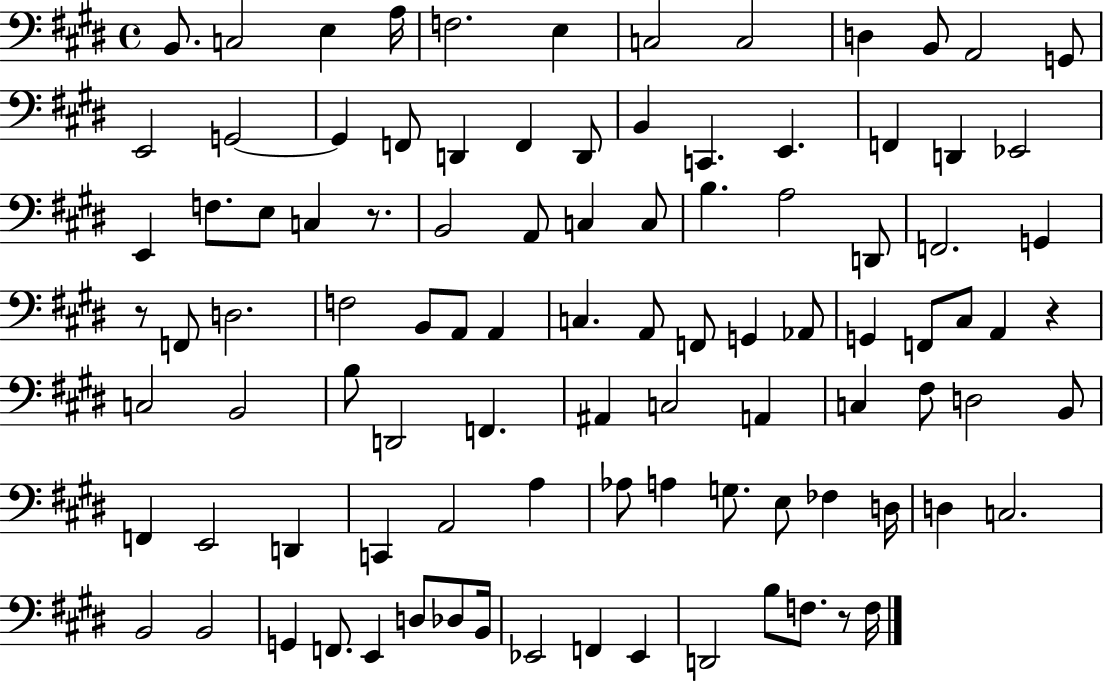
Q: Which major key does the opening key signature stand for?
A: E major